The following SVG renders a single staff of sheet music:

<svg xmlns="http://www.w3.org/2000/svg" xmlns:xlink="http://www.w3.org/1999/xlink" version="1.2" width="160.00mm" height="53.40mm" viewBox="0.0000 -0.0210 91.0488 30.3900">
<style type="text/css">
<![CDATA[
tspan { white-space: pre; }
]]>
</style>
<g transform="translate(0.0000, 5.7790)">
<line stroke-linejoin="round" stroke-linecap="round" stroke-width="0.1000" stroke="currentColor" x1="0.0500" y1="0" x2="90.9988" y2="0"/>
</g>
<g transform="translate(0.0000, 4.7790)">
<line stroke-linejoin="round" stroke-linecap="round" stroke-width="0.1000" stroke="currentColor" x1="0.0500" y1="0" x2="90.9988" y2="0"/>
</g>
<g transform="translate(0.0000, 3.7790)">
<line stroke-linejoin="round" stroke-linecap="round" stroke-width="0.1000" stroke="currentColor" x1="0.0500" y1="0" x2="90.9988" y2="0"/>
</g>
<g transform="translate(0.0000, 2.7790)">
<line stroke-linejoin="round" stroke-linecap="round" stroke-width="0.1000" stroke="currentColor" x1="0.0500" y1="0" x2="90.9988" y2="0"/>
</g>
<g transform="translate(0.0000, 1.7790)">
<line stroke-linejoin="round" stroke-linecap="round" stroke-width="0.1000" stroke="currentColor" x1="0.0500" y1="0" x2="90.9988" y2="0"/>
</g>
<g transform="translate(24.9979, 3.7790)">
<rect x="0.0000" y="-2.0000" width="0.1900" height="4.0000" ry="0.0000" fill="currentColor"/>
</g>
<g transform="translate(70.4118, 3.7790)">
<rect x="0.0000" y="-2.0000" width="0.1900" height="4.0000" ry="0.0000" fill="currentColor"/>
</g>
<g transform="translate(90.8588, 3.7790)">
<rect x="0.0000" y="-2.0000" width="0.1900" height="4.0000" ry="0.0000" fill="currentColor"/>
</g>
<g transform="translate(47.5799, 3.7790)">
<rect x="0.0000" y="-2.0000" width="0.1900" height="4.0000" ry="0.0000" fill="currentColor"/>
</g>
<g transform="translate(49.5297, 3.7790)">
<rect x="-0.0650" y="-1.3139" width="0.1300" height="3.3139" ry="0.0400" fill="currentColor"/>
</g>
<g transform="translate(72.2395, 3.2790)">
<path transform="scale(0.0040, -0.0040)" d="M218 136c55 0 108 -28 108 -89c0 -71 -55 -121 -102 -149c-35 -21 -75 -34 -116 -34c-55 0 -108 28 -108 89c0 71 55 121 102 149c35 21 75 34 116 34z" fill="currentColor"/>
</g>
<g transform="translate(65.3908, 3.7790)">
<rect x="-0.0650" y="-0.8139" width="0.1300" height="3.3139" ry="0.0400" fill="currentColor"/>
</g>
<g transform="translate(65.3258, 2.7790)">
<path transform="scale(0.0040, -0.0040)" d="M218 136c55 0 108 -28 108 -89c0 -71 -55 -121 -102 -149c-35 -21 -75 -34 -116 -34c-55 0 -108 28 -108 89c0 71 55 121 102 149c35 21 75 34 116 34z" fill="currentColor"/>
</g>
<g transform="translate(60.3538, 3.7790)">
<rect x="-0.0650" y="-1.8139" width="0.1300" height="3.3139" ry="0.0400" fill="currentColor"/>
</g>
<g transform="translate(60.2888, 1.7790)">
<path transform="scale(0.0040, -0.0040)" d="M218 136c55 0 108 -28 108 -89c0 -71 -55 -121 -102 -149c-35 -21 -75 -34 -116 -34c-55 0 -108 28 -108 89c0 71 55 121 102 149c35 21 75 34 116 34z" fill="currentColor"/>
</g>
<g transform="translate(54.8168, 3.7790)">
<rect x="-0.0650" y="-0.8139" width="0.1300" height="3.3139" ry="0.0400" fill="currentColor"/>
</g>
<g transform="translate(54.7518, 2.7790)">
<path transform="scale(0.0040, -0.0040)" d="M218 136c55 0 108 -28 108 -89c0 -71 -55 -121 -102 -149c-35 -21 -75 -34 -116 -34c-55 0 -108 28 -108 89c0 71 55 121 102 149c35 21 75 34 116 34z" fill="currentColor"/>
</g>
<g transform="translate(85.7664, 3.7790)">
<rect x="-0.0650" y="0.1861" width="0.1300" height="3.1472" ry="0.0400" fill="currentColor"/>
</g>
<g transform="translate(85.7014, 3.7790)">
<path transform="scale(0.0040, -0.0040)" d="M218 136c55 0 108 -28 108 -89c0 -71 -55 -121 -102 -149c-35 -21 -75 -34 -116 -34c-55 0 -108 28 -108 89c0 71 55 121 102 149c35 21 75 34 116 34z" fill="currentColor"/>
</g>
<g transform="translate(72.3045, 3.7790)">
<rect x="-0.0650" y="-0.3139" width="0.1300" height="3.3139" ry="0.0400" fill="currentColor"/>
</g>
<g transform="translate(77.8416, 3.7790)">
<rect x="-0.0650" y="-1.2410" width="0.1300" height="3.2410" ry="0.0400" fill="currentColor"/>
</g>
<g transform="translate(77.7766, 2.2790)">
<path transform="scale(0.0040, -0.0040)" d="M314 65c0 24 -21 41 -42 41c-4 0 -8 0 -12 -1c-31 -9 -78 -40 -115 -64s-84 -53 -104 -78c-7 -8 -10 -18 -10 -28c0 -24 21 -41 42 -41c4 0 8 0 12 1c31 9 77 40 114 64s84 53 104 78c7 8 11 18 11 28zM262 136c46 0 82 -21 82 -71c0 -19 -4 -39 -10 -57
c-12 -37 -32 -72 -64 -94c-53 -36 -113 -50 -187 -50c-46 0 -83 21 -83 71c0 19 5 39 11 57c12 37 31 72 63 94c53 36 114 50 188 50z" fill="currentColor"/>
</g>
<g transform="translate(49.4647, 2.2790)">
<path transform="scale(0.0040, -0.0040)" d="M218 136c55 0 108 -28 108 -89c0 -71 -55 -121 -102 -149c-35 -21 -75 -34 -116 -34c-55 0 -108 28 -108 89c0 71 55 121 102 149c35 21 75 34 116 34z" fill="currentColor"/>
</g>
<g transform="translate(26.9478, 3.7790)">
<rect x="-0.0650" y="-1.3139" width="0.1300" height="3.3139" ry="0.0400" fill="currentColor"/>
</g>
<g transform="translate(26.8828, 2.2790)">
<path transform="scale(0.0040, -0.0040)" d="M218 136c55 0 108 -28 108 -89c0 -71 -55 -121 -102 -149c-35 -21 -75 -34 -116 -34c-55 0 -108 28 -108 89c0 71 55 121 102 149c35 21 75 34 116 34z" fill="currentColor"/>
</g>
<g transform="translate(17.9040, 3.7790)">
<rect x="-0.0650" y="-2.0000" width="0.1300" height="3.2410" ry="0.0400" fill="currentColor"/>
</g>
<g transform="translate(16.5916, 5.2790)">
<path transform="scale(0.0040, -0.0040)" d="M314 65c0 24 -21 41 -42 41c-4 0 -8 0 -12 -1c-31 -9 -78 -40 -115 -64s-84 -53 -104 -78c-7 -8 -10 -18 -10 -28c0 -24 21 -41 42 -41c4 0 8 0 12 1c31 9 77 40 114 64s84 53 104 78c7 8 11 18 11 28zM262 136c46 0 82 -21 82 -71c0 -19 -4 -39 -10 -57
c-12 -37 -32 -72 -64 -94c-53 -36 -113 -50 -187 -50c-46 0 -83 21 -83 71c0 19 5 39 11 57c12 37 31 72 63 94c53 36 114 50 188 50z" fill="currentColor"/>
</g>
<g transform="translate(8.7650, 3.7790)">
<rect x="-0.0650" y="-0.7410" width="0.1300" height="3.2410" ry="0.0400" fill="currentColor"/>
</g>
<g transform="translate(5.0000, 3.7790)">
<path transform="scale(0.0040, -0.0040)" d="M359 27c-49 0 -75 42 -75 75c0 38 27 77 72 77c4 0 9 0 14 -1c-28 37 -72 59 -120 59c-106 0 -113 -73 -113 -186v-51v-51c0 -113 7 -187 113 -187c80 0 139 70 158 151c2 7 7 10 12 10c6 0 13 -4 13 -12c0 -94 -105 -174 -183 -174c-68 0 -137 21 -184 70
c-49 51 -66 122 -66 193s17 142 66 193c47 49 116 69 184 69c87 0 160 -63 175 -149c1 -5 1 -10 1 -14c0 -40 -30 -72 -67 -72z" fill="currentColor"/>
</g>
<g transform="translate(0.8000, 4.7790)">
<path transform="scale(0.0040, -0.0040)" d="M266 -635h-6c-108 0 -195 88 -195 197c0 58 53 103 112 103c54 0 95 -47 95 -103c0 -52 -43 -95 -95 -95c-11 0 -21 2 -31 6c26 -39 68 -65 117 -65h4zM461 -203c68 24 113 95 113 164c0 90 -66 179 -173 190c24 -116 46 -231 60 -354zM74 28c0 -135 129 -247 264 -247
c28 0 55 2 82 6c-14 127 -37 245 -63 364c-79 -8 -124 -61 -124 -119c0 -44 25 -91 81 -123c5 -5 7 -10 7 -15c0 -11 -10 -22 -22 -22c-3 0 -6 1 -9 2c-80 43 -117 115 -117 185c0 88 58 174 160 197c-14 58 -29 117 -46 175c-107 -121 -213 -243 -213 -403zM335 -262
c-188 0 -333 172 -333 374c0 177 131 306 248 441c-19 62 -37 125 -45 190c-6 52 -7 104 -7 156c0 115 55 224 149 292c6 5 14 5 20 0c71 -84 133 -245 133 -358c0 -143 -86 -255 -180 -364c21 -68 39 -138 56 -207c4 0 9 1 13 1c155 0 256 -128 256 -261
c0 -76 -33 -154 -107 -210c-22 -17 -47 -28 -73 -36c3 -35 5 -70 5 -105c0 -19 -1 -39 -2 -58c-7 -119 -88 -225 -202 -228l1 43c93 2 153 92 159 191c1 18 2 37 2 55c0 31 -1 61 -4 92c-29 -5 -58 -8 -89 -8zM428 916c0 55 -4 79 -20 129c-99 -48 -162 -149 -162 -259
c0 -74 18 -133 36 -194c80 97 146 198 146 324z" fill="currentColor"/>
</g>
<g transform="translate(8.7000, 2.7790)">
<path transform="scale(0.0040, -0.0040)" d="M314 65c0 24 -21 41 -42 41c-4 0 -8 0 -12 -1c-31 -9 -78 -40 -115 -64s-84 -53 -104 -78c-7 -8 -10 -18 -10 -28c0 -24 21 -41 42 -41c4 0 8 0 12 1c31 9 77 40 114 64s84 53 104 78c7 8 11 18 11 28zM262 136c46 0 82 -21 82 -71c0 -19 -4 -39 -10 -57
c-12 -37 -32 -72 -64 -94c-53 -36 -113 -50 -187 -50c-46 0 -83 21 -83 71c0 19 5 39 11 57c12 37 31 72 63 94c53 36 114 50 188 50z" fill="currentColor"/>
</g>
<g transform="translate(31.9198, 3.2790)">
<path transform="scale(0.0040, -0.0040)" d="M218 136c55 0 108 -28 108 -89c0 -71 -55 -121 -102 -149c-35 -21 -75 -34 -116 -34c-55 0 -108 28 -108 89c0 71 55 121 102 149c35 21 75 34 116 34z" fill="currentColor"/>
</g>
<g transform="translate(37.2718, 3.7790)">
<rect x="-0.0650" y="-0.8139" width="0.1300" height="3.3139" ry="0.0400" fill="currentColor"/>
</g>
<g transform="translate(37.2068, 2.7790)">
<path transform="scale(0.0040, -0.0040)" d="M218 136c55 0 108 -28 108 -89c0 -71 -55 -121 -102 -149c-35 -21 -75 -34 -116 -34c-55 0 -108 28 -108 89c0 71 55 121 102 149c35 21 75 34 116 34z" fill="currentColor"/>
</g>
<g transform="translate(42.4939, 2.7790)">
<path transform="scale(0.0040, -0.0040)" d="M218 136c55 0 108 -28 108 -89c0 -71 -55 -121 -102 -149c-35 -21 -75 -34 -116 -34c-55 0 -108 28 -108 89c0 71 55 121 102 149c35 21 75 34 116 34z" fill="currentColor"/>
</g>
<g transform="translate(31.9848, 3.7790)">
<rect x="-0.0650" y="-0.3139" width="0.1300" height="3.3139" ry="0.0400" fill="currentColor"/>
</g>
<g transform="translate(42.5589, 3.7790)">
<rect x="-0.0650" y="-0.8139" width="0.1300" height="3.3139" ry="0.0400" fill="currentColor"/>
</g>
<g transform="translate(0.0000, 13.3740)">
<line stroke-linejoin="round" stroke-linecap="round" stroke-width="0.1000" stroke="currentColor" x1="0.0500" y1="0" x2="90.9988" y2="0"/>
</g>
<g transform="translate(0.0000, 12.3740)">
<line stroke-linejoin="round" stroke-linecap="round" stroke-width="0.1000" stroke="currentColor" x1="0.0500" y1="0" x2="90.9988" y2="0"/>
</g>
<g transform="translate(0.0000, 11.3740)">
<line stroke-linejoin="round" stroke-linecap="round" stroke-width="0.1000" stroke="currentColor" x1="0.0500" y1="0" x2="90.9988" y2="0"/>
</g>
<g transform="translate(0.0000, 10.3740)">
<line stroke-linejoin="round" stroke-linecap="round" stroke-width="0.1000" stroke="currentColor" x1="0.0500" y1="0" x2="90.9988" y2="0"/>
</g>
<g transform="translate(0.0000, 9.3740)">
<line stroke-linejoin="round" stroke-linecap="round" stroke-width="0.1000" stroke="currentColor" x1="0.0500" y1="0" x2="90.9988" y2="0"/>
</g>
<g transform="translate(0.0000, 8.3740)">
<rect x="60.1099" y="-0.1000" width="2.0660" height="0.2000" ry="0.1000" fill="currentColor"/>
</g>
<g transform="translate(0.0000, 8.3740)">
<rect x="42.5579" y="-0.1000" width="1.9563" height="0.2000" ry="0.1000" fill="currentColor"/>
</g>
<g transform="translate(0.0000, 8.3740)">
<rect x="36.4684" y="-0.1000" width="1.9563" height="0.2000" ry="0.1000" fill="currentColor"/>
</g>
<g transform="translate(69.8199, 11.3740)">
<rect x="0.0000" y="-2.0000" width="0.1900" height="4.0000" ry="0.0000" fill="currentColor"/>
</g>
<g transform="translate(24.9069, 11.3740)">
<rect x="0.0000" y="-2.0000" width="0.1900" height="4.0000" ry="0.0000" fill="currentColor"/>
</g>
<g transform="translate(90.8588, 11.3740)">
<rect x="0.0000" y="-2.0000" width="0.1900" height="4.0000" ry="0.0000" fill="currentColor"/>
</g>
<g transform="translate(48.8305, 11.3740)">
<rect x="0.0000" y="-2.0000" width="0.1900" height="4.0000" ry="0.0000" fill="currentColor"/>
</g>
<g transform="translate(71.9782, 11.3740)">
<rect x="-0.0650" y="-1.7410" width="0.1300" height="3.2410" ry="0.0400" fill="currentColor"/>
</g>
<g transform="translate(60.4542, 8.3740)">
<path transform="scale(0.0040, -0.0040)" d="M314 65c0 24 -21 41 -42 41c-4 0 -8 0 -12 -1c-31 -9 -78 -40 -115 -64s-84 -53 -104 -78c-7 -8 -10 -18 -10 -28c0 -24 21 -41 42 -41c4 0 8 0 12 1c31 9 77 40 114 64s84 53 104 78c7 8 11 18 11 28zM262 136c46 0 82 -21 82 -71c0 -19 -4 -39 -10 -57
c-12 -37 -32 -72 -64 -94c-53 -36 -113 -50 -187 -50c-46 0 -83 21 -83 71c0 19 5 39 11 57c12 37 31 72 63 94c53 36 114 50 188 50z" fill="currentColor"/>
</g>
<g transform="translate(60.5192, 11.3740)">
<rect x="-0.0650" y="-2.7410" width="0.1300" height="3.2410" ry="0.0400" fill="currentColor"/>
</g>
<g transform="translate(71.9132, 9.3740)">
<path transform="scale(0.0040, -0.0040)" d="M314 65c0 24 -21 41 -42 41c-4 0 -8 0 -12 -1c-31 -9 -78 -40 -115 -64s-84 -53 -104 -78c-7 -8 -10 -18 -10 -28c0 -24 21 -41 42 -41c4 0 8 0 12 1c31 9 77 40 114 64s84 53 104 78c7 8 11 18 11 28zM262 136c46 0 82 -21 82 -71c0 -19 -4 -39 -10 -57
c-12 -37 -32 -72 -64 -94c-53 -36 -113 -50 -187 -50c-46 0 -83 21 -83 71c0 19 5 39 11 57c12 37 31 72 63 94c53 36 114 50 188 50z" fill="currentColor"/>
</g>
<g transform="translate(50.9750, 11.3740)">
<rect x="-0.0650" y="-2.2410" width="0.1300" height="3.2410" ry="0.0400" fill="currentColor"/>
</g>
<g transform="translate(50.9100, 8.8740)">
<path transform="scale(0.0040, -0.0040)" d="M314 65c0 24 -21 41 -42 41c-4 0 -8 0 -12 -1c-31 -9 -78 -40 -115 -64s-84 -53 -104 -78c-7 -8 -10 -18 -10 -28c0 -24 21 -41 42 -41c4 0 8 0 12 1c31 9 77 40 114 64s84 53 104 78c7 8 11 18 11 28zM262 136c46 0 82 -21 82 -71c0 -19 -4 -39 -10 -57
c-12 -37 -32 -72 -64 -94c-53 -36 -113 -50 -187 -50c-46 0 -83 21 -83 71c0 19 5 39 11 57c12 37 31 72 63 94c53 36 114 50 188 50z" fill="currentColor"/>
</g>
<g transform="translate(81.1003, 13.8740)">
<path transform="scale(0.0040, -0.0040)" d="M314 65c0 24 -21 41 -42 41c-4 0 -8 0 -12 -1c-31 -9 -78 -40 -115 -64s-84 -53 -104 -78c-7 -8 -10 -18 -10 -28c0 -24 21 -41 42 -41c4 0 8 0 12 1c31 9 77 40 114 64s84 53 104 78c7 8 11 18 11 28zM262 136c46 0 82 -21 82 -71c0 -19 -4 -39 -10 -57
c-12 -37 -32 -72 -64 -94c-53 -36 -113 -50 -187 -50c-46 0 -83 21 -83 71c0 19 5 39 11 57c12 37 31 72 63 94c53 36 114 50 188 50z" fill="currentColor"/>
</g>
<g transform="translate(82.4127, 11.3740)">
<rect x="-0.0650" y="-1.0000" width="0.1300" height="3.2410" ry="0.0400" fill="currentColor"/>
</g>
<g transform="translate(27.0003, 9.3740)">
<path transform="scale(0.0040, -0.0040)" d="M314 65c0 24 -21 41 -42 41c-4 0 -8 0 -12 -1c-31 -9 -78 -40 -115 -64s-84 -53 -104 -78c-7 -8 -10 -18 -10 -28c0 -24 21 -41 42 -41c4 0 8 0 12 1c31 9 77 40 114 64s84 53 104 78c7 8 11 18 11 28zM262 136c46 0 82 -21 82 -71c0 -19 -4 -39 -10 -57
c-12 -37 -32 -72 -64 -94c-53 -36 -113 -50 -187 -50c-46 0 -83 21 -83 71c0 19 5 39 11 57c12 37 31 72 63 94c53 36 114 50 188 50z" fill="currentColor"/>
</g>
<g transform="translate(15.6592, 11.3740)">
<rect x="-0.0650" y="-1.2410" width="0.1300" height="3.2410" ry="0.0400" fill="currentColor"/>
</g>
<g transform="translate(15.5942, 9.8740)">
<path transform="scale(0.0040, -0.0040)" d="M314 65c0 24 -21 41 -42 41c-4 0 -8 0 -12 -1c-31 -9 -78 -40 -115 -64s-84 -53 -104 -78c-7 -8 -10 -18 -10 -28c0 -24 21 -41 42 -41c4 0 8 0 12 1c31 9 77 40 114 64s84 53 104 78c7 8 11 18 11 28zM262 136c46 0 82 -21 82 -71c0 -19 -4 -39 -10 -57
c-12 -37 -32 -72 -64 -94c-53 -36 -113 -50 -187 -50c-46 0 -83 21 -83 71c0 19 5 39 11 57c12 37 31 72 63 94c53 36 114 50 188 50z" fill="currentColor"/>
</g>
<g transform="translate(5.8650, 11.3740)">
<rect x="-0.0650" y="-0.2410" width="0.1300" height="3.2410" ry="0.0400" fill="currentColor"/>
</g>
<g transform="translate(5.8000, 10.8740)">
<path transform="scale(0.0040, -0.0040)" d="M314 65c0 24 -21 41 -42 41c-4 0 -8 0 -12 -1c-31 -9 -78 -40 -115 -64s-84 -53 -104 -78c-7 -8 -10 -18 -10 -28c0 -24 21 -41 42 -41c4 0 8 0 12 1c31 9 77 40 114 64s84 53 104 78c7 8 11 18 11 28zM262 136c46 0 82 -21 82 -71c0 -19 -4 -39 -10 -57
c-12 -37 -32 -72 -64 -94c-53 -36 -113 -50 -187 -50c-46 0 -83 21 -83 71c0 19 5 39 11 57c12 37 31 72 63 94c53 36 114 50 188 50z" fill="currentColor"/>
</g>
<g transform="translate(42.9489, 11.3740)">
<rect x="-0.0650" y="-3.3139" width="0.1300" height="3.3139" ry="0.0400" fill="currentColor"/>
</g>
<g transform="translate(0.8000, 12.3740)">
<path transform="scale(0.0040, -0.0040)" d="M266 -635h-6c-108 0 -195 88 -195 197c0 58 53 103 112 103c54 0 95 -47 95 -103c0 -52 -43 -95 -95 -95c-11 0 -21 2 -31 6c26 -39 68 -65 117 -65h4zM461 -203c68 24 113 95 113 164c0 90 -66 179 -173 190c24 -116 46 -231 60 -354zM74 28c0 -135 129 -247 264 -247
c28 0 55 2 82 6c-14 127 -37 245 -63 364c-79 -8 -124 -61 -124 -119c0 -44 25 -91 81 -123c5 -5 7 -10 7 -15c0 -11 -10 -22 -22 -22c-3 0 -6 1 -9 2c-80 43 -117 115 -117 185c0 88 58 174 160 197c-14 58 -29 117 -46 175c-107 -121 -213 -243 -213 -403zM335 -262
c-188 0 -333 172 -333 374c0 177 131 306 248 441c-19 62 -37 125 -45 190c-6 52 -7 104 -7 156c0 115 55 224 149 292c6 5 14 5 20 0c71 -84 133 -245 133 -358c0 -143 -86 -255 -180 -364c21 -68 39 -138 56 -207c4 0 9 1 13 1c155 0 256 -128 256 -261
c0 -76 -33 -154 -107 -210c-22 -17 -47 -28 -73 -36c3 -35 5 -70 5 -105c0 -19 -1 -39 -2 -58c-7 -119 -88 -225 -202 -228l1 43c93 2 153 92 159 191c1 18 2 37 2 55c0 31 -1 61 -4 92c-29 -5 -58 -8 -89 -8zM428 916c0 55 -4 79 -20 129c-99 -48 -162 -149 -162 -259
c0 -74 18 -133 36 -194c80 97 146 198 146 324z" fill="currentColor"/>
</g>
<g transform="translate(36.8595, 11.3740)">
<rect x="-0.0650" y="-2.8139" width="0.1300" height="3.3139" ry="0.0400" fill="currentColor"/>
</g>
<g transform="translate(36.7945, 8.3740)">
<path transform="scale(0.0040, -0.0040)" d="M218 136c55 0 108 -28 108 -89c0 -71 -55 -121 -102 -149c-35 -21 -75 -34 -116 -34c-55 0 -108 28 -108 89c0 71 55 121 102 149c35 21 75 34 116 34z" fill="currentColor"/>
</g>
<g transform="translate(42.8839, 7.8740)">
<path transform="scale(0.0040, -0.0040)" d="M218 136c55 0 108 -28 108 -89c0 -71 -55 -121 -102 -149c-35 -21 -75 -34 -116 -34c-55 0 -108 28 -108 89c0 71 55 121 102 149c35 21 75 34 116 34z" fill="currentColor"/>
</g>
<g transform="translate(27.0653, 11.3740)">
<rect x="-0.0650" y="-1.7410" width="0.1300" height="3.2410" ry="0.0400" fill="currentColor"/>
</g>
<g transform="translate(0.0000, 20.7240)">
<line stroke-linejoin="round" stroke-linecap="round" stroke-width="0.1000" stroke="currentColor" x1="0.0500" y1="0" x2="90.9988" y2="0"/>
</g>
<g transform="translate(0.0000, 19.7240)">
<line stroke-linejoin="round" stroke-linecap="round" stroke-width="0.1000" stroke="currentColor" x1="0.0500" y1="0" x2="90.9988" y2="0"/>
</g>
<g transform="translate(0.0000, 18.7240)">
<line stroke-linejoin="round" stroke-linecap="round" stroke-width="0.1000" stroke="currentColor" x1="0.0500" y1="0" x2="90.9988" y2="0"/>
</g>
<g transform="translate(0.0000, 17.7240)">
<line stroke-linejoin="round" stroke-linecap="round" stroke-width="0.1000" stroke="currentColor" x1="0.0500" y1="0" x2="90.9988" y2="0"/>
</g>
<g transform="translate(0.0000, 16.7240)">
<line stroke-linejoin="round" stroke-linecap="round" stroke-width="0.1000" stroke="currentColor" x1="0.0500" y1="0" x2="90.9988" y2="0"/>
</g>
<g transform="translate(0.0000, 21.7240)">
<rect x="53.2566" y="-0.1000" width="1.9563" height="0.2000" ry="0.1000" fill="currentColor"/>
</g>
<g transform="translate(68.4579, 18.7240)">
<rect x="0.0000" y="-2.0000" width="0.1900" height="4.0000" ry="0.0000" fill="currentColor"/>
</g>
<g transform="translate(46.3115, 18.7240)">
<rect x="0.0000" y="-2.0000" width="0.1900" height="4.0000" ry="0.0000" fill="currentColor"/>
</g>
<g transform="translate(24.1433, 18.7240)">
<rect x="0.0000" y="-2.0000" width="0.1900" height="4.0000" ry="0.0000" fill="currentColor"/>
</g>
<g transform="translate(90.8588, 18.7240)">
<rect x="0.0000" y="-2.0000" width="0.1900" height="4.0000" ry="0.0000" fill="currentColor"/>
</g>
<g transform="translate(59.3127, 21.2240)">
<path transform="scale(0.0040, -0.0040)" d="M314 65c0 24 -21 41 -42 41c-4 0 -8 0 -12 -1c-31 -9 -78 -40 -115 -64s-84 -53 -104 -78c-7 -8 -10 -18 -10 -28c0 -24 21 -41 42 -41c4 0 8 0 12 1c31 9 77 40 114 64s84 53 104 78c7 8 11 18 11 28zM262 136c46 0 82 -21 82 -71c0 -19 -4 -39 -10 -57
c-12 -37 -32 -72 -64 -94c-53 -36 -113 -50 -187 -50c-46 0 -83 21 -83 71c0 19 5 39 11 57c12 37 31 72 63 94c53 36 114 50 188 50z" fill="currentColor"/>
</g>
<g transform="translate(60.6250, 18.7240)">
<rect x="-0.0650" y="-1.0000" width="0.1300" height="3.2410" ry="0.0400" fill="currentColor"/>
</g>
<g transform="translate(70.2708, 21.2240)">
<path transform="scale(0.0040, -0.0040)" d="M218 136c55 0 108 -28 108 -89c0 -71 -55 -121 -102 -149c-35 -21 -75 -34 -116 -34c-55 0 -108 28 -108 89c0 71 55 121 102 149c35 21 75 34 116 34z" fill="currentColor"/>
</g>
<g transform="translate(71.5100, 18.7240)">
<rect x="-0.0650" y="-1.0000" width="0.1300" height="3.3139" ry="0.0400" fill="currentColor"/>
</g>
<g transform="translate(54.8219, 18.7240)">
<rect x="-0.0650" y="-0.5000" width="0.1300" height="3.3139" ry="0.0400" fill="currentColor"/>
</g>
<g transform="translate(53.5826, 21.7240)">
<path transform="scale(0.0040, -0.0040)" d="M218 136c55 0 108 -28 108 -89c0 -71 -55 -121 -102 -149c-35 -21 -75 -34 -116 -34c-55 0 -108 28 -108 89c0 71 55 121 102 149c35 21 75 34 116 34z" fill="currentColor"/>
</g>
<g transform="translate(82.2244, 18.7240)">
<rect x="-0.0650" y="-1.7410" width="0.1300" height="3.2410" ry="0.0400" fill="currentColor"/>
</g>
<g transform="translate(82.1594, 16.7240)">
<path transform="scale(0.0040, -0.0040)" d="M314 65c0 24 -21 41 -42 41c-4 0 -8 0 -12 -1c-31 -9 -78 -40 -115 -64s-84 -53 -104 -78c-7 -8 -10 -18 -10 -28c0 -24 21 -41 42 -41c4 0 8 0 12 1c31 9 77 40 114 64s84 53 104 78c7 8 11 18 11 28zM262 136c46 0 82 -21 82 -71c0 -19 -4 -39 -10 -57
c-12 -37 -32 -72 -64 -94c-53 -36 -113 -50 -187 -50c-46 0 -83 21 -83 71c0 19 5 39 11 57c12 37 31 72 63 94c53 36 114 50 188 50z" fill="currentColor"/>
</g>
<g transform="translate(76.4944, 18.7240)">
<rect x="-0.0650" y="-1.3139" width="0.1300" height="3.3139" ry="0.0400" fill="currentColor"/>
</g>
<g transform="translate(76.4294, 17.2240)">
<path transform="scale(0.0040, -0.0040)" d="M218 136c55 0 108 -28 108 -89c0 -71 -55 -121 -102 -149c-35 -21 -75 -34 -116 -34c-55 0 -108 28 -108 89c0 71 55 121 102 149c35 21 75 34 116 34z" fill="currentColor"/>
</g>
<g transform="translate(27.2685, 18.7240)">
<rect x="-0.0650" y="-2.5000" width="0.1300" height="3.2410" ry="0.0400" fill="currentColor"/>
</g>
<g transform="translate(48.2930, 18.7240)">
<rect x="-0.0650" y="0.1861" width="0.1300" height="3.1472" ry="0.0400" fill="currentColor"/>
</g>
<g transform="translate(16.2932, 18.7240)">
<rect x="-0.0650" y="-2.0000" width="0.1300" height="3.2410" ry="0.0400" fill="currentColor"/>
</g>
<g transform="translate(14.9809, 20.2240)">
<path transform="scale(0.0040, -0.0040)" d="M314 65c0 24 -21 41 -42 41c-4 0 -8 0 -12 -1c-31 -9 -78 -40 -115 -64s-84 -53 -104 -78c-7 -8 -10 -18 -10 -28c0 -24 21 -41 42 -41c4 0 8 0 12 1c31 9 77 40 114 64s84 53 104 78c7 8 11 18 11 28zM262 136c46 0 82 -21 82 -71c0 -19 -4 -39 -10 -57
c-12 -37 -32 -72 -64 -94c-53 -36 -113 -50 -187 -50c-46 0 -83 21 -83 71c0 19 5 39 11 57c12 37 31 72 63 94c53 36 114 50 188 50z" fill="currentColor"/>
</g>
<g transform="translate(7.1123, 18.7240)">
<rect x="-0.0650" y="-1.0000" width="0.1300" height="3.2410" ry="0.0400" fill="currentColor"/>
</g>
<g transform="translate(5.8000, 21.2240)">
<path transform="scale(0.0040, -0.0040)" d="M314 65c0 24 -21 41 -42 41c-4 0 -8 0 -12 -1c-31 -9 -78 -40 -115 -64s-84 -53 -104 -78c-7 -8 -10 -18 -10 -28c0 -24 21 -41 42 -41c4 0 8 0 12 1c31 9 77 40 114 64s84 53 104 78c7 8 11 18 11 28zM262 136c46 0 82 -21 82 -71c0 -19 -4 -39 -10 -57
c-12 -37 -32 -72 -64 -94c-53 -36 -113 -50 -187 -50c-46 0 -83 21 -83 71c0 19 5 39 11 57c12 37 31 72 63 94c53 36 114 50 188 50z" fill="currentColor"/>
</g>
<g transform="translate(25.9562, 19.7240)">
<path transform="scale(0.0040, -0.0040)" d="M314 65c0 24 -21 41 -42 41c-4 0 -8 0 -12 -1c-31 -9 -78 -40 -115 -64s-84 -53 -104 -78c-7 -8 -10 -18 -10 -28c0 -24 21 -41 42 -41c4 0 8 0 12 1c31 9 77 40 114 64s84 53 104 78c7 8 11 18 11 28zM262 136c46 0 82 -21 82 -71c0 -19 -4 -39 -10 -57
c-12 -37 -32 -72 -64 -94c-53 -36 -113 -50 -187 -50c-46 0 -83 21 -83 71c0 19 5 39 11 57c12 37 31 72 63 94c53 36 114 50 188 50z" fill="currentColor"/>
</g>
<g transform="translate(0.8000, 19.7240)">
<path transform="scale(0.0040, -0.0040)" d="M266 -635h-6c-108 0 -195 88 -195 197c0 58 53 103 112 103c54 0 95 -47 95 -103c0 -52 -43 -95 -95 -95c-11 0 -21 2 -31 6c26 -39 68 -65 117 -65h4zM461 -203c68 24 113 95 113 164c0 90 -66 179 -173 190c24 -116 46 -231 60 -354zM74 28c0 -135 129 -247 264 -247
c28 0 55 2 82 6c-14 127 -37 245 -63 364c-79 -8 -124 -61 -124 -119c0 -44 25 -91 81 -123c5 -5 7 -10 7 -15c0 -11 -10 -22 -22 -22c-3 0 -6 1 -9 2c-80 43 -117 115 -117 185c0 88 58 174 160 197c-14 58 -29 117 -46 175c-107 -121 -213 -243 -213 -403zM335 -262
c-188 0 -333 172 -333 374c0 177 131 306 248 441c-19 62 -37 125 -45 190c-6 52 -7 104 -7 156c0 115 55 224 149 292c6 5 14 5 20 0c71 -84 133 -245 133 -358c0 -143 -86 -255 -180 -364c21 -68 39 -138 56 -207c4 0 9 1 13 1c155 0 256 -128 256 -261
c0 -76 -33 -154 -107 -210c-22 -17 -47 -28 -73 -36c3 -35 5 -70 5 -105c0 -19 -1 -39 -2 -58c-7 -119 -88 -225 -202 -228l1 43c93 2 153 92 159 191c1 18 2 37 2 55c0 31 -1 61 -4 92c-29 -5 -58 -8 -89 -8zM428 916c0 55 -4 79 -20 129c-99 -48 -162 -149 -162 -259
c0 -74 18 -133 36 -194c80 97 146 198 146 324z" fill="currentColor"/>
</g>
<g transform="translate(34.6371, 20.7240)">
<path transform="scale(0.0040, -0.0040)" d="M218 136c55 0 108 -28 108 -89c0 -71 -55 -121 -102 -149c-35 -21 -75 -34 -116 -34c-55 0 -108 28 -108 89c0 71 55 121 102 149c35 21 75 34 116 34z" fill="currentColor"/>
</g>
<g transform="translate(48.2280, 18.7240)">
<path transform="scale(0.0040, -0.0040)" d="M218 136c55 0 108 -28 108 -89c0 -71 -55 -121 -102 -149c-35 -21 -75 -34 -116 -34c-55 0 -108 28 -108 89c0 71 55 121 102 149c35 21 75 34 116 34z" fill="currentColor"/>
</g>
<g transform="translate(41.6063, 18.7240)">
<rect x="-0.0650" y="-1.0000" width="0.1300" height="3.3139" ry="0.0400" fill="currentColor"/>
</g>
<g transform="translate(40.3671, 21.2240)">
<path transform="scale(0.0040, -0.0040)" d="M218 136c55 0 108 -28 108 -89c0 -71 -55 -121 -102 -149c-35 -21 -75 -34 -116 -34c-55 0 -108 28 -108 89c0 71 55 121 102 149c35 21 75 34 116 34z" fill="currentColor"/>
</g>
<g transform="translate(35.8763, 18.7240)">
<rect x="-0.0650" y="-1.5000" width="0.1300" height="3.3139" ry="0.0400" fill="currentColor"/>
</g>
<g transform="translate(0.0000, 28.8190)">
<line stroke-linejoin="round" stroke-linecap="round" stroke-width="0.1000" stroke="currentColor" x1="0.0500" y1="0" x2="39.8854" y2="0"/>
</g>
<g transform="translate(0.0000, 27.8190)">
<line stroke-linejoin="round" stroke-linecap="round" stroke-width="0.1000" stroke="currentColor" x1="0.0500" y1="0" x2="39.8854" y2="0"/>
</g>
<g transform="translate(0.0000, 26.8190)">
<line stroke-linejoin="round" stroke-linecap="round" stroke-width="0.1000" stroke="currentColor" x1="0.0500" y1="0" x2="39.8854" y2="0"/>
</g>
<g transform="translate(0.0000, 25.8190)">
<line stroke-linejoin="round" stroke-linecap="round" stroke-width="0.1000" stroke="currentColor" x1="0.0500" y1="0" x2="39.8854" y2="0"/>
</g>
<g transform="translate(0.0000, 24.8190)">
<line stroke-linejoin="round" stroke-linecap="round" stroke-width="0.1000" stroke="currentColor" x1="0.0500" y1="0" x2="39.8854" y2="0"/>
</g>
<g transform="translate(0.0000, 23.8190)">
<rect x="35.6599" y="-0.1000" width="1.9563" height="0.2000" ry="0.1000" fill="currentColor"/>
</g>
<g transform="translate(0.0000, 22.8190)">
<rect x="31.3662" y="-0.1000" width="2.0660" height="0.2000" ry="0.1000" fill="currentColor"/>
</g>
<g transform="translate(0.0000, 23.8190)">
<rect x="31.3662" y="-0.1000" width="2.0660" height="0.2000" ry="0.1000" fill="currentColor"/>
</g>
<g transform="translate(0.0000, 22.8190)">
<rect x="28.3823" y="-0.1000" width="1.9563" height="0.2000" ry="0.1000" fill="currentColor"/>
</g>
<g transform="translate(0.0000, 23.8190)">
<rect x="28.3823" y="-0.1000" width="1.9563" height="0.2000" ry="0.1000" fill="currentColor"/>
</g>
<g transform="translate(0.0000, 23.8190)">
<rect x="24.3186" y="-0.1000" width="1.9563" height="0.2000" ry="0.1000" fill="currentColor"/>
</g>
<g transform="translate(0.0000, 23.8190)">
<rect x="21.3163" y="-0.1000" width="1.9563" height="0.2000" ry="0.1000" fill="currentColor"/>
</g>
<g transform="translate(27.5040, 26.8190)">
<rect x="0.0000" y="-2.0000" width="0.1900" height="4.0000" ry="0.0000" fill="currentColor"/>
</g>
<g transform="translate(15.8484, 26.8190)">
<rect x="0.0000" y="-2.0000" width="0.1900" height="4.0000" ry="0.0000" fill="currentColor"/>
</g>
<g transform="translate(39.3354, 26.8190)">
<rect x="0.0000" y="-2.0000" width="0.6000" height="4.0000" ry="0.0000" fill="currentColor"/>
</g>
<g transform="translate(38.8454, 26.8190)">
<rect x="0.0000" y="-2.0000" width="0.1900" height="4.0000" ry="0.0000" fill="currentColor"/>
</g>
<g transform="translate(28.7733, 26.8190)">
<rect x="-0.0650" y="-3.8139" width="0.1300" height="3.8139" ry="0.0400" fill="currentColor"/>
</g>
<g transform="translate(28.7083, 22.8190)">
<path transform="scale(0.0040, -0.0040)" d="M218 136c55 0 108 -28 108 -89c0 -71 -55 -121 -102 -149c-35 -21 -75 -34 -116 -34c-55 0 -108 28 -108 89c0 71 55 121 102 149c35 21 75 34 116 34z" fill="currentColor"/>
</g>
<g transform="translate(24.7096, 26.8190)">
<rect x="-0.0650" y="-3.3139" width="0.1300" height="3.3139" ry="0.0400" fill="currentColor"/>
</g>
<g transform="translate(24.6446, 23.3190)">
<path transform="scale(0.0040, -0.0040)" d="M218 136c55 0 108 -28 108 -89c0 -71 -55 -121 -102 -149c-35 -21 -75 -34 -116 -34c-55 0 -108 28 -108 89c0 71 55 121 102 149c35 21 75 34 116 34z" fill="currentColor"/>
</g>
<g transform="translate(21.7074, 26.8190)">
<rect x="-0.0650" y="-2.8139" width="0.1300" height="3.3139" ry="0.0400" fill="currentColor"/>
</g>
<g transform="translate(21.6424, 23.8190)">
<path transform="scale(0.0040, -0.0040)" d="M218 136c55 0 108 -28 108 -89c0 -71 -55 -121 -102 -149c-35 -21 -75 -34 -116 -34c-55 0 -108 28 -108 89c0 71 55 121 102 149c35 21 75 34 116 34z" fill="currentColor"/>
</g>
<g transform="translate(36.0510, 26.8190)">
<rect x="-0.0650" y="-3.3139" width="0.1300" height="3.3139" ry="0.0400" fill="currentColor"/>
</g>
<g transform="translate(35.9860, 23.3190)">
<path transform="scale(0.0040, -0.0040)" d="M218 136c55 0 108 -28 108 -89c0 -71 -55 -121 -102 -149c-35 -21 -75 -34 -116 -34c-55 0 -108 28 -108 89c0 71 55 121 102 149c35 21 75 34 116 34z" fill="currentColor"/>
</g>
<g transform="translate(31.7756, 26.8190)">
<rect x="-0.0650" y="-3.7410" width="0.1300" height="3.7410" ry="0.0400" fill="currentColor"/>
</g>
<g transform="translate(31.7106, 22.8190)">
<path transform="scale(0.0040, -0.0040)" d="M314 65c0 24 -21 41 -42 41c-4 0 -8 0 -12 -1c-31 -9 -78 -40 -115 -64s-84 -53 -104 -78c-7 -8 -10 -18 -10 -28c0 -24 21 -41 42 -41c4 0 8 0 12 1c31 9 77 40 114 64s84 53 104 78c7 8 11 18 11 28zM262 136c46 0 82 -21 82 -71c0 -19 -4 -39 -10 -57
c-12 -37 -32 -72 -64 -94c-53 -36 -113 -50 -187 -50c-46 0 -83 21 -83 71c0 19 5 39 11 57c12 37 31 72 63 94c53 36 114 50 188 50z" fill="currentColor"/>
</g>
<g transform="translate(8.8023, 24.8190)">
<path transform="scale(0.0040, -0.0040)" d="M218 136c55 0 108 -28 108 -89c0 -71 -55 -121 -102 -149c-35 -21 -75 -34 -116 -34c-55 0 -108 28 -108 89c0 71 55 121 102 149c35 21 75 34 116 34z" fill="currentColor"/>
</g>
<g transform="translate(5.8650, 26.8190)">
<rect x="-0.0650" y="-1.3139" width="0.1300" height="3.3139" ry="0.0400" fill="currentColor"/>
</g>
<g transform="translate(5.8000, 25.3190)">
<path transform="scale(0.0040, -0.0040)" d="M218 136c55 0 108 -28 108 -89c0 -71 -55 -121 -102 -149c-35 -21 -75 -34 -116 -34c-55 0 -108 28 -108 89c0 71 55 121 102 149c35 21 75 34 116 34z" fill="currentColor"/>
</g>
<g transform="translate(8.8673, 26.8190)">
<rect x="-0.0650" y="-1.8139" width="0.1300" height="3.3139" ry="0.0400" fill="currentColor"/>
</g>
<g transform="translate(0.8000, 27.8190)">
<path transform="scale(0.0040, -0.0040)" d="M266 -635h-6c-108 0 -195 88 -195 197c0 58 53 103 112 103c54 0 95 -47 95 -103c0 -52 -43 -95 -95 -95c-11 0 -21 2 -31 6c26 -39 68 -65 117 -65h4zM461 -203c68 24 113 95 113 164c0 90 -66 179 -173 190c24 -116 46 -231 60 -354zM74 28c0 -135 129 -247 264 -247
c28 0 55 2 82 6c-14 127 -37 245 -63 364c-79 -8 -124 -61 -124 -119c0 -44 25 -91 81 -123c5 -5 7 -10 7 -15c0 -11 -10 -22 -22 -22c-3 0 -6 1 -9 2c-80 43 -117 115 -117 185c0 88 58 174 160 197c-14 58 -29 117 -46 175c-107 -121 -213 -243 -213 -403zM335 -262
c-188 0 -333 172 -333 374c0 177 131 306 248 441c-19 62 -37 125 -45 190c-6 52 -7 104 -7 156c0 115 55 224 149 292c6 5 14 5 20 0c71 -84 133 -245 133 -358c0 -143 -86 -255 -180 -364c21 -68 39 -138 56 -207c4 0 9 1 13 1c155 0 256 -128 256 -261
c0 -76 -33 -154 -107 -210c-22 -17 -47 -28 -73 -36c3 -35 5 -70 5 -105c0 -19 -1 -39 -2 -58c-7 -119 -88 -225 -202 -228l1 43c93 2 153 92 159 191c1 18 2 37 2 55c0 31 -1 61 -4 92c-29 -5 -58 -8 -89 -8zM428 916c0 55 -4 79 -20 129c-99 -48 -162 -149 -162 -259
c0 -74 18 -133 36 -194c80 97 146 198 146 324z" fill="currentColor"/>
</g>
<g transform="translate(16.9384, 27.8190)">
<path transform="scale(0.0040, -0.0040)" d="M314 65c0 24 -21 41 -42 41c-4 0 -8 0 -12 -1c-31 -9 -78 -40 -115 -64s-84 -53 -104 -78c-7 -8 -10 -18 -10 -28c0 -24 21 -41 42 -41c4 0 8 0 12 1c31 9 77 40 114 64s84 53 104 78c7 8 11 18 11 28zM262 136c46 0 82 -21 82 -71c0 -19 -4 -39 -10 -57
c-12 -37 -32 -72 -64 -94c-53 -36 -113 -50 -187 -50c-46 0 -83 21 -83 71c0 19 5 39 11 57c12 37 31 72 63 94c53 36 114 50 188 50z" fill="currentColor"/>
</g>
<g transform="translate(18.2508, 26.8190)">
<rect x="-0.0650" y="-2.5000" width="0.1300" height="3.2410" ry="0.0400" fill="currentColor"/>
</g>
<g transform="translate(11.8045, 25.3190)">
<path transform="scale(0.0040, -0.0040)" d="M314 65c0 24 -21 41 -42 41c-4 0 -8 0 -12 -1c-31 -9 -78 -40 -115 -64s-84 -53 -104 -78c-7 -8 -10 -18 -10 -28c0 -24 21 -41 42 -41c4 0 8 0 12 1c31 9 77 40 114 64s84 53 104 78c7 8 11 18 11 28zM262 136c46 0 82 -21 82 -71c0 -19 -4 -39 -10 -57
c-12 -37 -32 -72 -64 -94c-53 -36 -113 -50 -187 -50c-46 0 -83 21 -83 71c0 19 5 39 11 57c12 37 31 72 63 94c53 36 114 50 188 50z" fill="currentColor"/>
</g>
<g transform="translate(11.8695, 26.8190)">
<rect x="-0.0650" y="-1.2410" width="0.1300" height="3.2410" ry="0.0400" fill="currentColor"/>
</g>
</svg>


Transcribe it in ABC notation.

X:1
T:
M:C
L:1/8
K:C
d4 F4 | e2 c2 d2 d2 | e2 d2 f2 d2 | c2 e4 B2 |
c4 e4 | f4 a2 b2 | g4 a4 | f4 D4 |
D4 F4 | G4 E2 D2 | B2 C2 D4 | D2 e2 f4 |
e2 f2 e4 | G4 a2 b2 | c'2 c'4 b2 |]